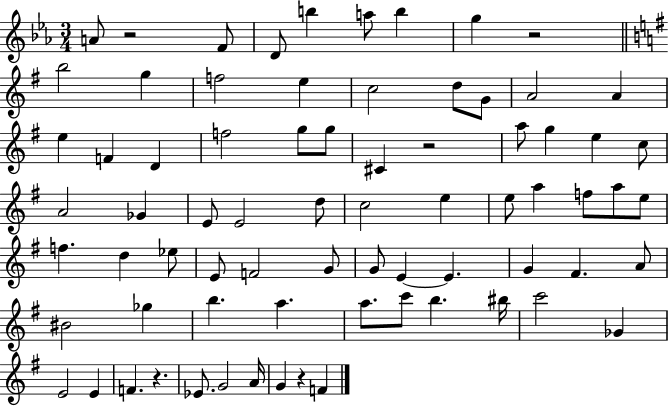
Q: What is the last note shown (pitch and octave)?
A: F4